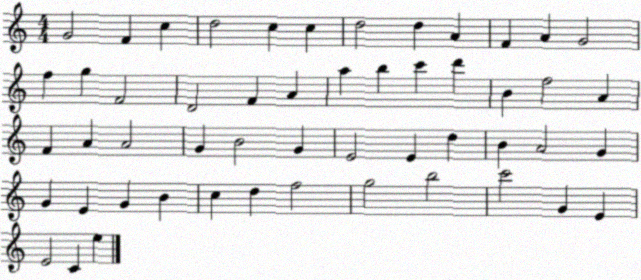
X:1
T:
M:4/4
L:1/8
K:C
G4 F2 c2 | d4 c2 c2 | d4 d2 A2 | F2 A2 G4 |
f2 g2 F4 | D4 F2 A2 | a2 b2 c'2 d'2 | B2 f4 A2 |
F2 A2 A4 | G2 B4 G2 | E4 E2 d2 | B2 A4 G2 |
G2 E2 G2 B2 | c2 d2 f4 | g4 b4 | c'4 G2 E2 |
E4 C2 e2 |]